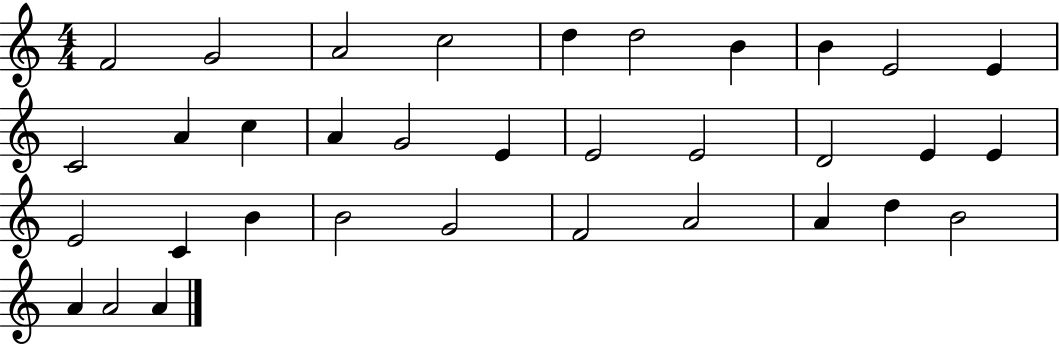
{
  \clef treble
  \numericTimeSignature
  \time 4/4
  \key c \major
  f'2 g'2 | a'2 c''2 | d''4 d''2 b'4 | b'4 e'2 e'4 | \break c'2 a'4 c''4 | a'4 g'2 e'4 | e'2 e'2 | d'2 e'4 e'4 | \break e'2 c'4 b'4 | b'2 g'2 | f'2 a'2 | a'4 d''4 b'2 | \break a'4 a'2 a'4 | \bar "|."
}